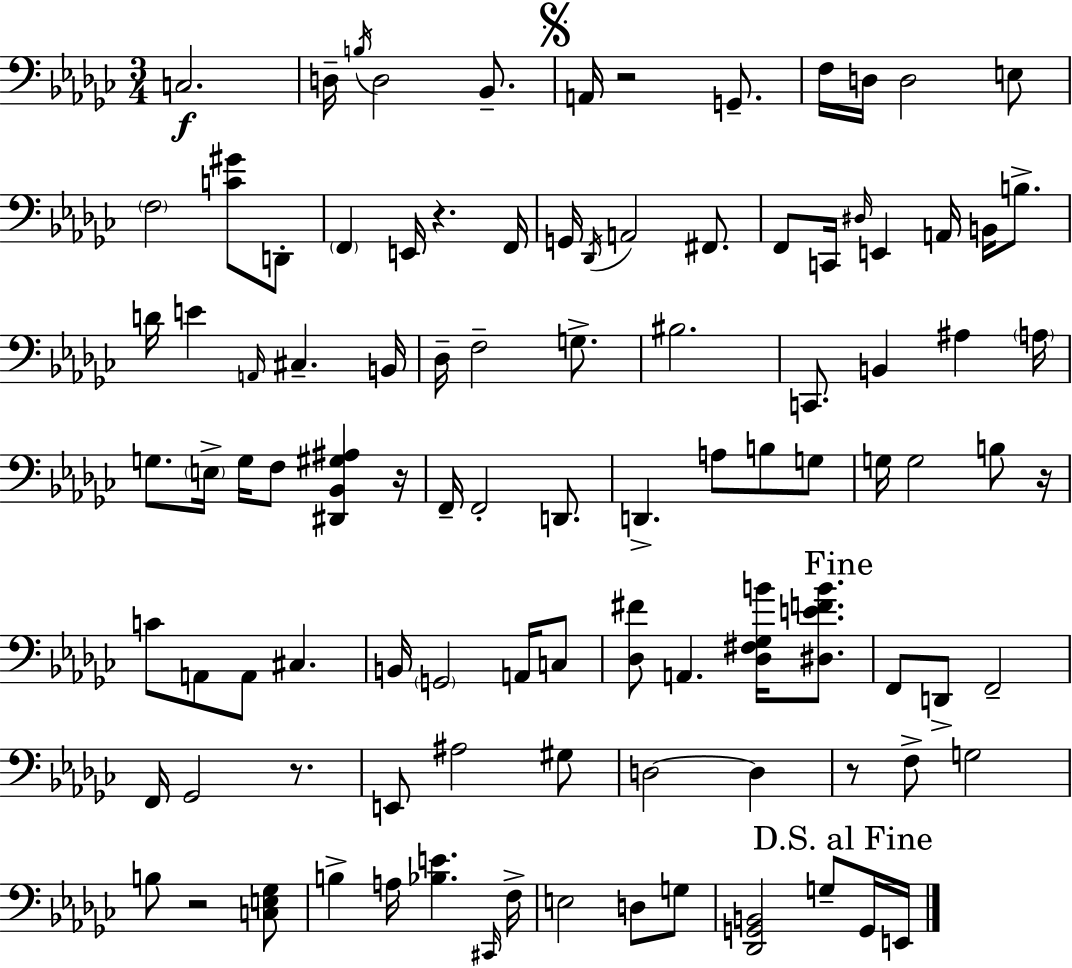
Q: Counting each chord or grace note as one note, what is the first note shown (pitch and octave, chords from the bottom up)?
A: C3